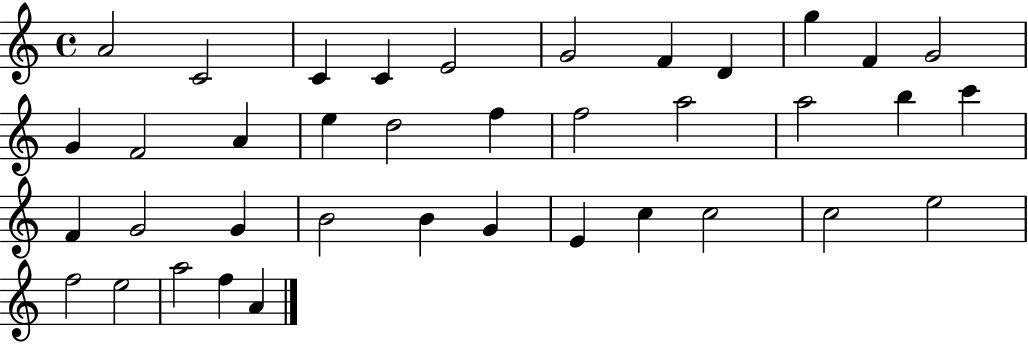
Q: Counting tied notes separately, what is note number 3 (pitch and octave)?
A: C4